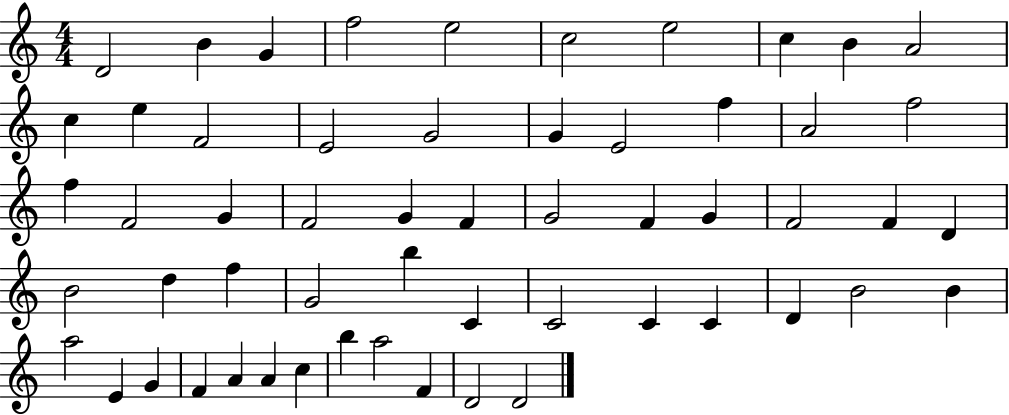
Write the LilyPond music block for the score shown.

{
  \clef treble
  \numericTimeSignature
  \time 4/4
  \key c \major
  d'2 b'4 g'4 | f''2 e''2 | c''2 e''2 | c''4 b'4 a'2 | \break c''4 e''4 f'2 | e'2 g'2 | g'4 e'2 f''4 | a'2 f''2 | \break f''4 f'2 g'4 | f'2 g'4 f'4 | g'2 f'4 g'4 | f'2 f'4 d'4 | \break b'2 d''4 f''4 | g'2 b''4 c'4 | c'2 c'4 c'4 | d'4 b'2 b'4 | \break a''2 e'4 g'4 | f'4 a'4 a'4 c''4 | b''4 a''2 f'4 | d'2 d'2 | \break \bar "|."
}